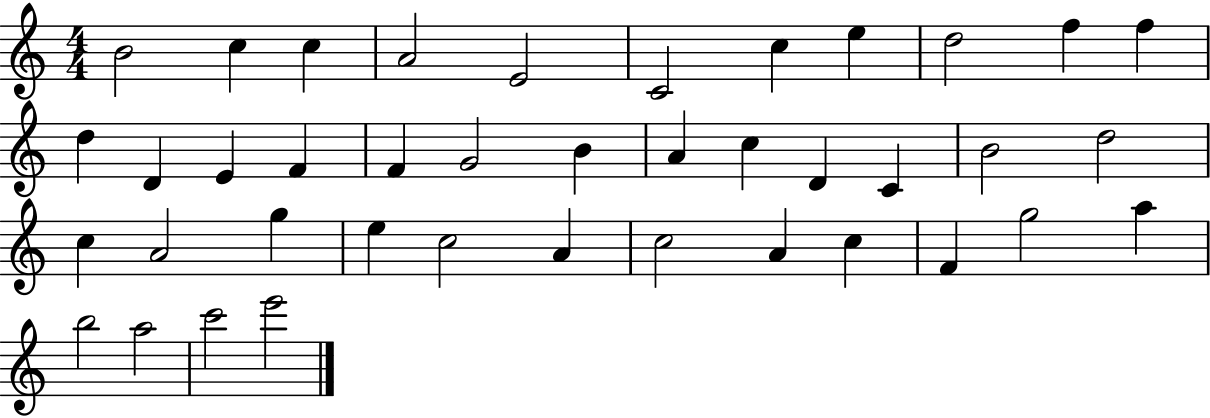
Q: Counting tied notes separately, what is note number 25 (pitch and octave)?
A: C5